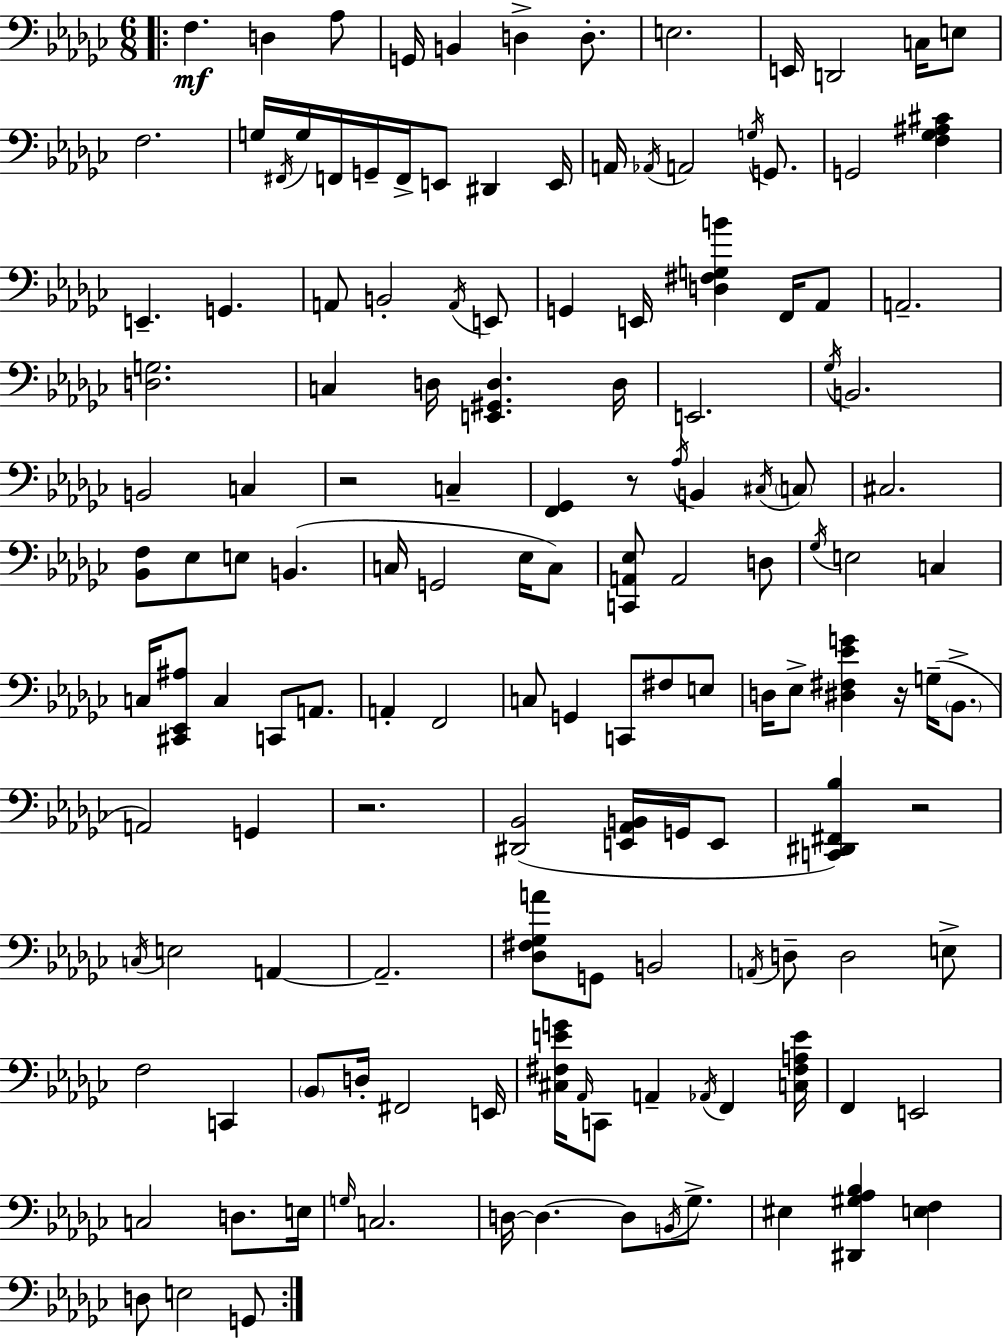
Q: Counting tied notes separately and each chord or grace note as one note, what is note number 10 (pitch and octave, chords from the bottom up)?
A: D2